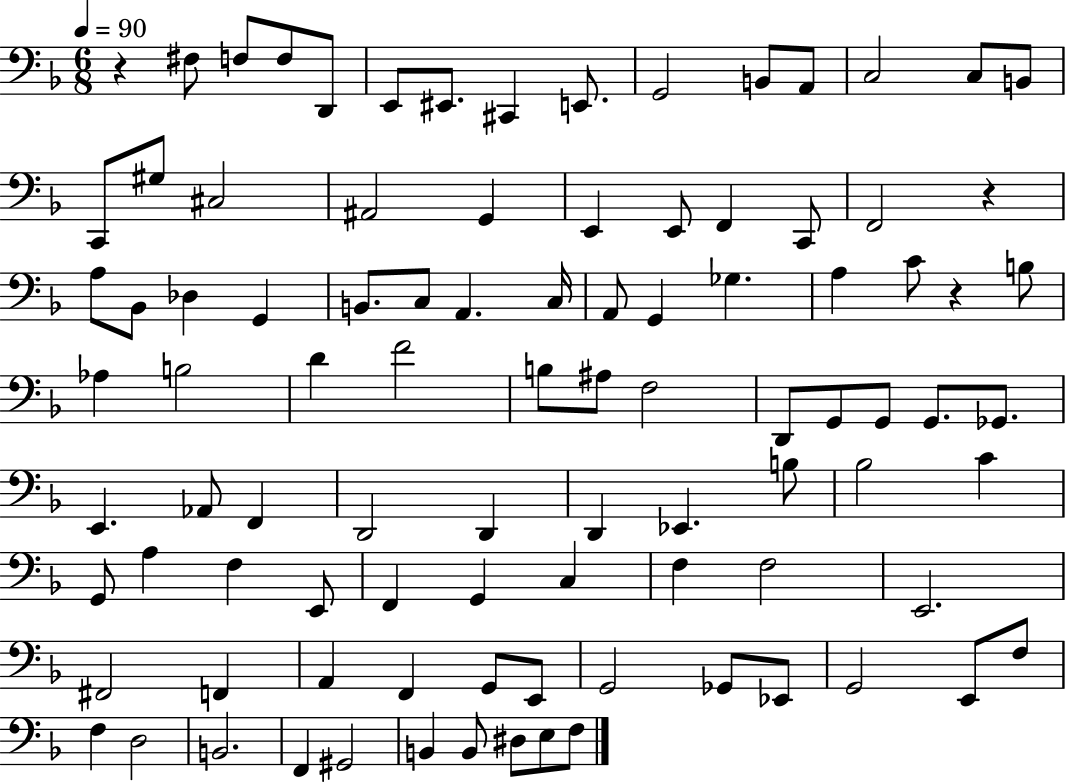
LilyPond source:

{
  \clef bass
  \numericTimeSignature
  \time 6/8
  \key f \major
  \tempo 4 = 90
  r4 fis8 f8 f8 d,8 | e,8 eis,8. cis,4 e,8. | g,2 b,8 a,8 | c2 c8 b,8 | \break c,8 gis8 cis2 | ais,2 g,4 | e,4 e,8 f,4 c,8 | f,2 r4 | \break a8 bes,8 des4 g,4 | b,8. c8 a,4. c16 | a,8 g,4 ges4. | a4 c'8 r4 b8 | \break aes4 b2 | d'4 f'2 | b8 ais8 f2 | d,8 g,8 g,8 g,8. ges,8. | \break e,4. aes,8 f,4 | d,2 d,4 | d,4 ees,4. b8 | bes2 c'4 | \break g,8 a4 f4 e,8 | f,4 g,4 c4 | f4 f2 | e,2. | \break fis,2 f,4 | a,4 f,4 g,8 e,8 | g,2 ges,8 ees,8 | g,2 e,8 f8 | \break f4 d2 | b,2. | f,4 gis,2 | b,4 b,8 dis8 e8 f8 | \break \bar "|."
}